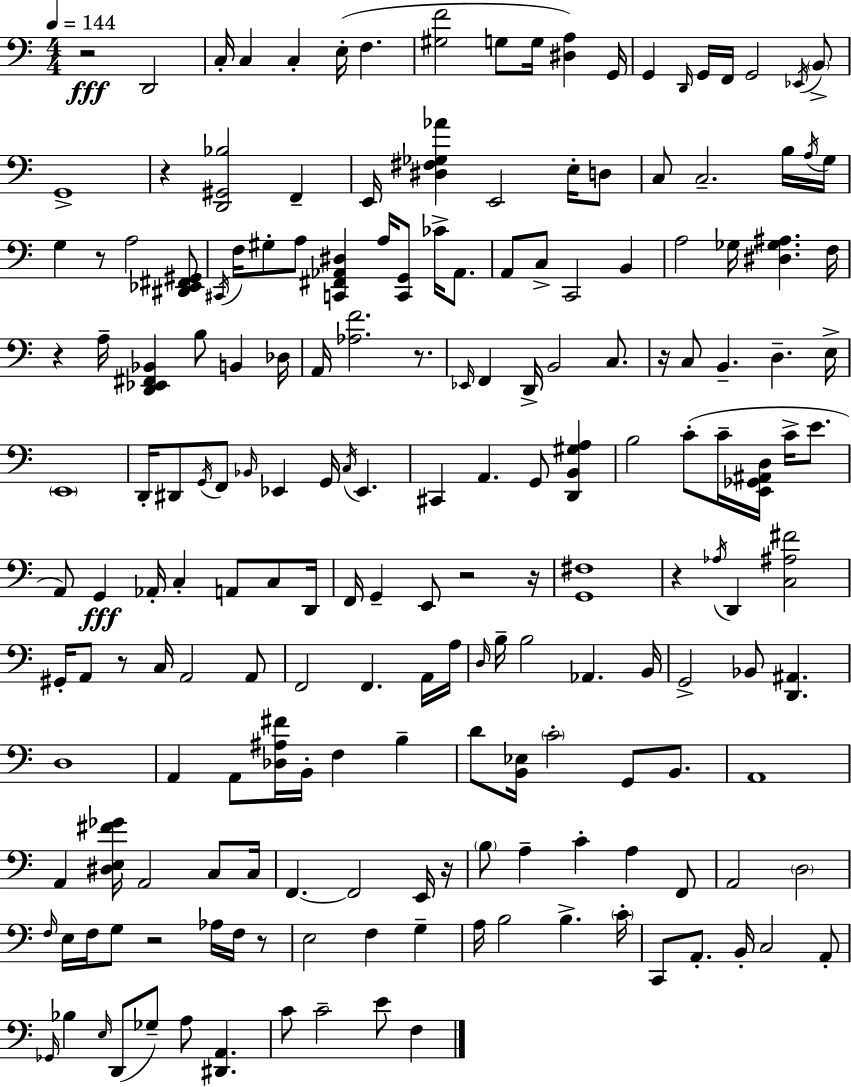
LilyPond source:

{
  \clef bass
  \numericTimeSignature
  \time 4/4
  \key c \major
  \tempo 4 = 144
  r2\fff d,2 | c16-. c4 c4-. e16-.( f4. | <gis f'>2 g8 g16 <dis a>4) g,16 | g,4 \grace { d,16 } g,16 f,16 g,2 \acciaccatura { ees,16 } \parenthesize b,8-> | \break g,1-> | r4 <d, gis, bes>2 f,4-- | e,16 <dis fis ges aes'>4 e,2 e16-. d8 | c8 c2.-- b16 \acciaccatura { a16 } g16 | \break g4 r8 a2 <dis, ees, fis, gis,>8 | \acciaccatura { cis,16 } f16 gis8-. a8 <c, fis, aes, dis>4 a16 <c, g,>8 ces'16-> aes,8. | a,8 c8-> c,2 b,4 | a2 ges16 <dis ges ais>4. f16 | \break r4 a16-- <d, ees, fis, bes,>4 b8 b,4 des16 | a,16 <aes f'>2. r8. | \grace { ees,16 } f,4 d,16-> b,2 c8. | r16 c8 b,4.-- d4.-- e16-> | \break \parenthesize e,1 | d,16-. dis,8 \acciaccatura { g,16 } f,8 \grace { bes,16 } ees,4 g,16 \acciaccatura { c16 } ees,4. | cis,4 a,4. g,8 <d, b, gis a>4 | b2 c'8-.( c'16-- <e, ges, ais, d>16 c'16-> e'8. | \break a,8) g,4\fff aes,16-. c4-. a,8 c8 d,16 | f,16 g,4-- e,8 r2 r16 | <g, fis>1 | r4 \acciaccatura { aes16 } d,4 <c ais fis'>2 | \break gis,16-. a,8 r8 c16 a,2 a,8 | f,2 f,4. a,16 a16 | \grace { d16 } b16-- b2 aes,4. b,16 | g,2-> bes,8 <d, ais,>4. | \break d1 | a,4 a,8 <des ais fis'>16 b,16-. f4 b4-- | d'8 <b, ees>16 \parenthesize c'2-. g,8 b,8. | a,1 | \break a,4 <dis e fis' ges'>16 a,2 c8 c16 | f,4.~ f,2 e,16 r16 | \parenthesize b8 a4-- c'4-. a4 f,8 | a,2 \parenthesize d2 | \break \grace { f16 } e16 f16 g8 r2 aes16 f16 r8 | e2 f4 g4-- | a16 b2 b4.-> \parenthesize c'16-. | c,8 a,8.-. b,16-. c2 a,8-. | \break \grace { ges,16 } bes4 \grace { e16 }( d,8 ges8--) a8 <dis, a,>4. | c'8 c'2-- e'8 f4 | \bar "|."
}